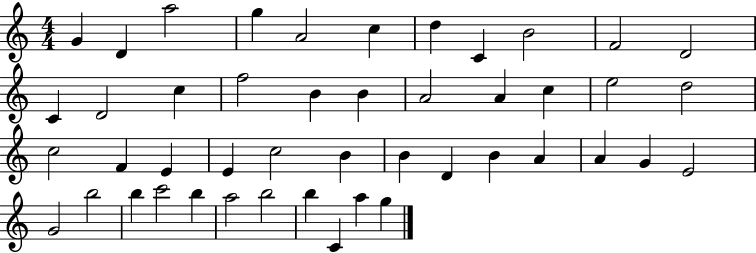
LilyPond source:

{
  \clef treble
  \numericTimeSignature
  \time 4/4
  \key c \major
  g'4 d'4 a''2 | g''4 a'2 c''4 | d''4 c'4 b'2 | f'2 d'2 | \break c'4 d'2 c''4 | f''2 b'4 b'4 | a'2 a'4 c''4 | e''2 d''2 | \break c''2 f'4 e'4 | e'4 c''2 b'4 | b'4 d'4 b'4 a'4 | a'4 g'4 e'2 | \break g'2 b''2 | b''4 c'''2 b''4 | a''2 b''2 | b''4 c'4 a''4 g''4 | \break \bar "|."
}